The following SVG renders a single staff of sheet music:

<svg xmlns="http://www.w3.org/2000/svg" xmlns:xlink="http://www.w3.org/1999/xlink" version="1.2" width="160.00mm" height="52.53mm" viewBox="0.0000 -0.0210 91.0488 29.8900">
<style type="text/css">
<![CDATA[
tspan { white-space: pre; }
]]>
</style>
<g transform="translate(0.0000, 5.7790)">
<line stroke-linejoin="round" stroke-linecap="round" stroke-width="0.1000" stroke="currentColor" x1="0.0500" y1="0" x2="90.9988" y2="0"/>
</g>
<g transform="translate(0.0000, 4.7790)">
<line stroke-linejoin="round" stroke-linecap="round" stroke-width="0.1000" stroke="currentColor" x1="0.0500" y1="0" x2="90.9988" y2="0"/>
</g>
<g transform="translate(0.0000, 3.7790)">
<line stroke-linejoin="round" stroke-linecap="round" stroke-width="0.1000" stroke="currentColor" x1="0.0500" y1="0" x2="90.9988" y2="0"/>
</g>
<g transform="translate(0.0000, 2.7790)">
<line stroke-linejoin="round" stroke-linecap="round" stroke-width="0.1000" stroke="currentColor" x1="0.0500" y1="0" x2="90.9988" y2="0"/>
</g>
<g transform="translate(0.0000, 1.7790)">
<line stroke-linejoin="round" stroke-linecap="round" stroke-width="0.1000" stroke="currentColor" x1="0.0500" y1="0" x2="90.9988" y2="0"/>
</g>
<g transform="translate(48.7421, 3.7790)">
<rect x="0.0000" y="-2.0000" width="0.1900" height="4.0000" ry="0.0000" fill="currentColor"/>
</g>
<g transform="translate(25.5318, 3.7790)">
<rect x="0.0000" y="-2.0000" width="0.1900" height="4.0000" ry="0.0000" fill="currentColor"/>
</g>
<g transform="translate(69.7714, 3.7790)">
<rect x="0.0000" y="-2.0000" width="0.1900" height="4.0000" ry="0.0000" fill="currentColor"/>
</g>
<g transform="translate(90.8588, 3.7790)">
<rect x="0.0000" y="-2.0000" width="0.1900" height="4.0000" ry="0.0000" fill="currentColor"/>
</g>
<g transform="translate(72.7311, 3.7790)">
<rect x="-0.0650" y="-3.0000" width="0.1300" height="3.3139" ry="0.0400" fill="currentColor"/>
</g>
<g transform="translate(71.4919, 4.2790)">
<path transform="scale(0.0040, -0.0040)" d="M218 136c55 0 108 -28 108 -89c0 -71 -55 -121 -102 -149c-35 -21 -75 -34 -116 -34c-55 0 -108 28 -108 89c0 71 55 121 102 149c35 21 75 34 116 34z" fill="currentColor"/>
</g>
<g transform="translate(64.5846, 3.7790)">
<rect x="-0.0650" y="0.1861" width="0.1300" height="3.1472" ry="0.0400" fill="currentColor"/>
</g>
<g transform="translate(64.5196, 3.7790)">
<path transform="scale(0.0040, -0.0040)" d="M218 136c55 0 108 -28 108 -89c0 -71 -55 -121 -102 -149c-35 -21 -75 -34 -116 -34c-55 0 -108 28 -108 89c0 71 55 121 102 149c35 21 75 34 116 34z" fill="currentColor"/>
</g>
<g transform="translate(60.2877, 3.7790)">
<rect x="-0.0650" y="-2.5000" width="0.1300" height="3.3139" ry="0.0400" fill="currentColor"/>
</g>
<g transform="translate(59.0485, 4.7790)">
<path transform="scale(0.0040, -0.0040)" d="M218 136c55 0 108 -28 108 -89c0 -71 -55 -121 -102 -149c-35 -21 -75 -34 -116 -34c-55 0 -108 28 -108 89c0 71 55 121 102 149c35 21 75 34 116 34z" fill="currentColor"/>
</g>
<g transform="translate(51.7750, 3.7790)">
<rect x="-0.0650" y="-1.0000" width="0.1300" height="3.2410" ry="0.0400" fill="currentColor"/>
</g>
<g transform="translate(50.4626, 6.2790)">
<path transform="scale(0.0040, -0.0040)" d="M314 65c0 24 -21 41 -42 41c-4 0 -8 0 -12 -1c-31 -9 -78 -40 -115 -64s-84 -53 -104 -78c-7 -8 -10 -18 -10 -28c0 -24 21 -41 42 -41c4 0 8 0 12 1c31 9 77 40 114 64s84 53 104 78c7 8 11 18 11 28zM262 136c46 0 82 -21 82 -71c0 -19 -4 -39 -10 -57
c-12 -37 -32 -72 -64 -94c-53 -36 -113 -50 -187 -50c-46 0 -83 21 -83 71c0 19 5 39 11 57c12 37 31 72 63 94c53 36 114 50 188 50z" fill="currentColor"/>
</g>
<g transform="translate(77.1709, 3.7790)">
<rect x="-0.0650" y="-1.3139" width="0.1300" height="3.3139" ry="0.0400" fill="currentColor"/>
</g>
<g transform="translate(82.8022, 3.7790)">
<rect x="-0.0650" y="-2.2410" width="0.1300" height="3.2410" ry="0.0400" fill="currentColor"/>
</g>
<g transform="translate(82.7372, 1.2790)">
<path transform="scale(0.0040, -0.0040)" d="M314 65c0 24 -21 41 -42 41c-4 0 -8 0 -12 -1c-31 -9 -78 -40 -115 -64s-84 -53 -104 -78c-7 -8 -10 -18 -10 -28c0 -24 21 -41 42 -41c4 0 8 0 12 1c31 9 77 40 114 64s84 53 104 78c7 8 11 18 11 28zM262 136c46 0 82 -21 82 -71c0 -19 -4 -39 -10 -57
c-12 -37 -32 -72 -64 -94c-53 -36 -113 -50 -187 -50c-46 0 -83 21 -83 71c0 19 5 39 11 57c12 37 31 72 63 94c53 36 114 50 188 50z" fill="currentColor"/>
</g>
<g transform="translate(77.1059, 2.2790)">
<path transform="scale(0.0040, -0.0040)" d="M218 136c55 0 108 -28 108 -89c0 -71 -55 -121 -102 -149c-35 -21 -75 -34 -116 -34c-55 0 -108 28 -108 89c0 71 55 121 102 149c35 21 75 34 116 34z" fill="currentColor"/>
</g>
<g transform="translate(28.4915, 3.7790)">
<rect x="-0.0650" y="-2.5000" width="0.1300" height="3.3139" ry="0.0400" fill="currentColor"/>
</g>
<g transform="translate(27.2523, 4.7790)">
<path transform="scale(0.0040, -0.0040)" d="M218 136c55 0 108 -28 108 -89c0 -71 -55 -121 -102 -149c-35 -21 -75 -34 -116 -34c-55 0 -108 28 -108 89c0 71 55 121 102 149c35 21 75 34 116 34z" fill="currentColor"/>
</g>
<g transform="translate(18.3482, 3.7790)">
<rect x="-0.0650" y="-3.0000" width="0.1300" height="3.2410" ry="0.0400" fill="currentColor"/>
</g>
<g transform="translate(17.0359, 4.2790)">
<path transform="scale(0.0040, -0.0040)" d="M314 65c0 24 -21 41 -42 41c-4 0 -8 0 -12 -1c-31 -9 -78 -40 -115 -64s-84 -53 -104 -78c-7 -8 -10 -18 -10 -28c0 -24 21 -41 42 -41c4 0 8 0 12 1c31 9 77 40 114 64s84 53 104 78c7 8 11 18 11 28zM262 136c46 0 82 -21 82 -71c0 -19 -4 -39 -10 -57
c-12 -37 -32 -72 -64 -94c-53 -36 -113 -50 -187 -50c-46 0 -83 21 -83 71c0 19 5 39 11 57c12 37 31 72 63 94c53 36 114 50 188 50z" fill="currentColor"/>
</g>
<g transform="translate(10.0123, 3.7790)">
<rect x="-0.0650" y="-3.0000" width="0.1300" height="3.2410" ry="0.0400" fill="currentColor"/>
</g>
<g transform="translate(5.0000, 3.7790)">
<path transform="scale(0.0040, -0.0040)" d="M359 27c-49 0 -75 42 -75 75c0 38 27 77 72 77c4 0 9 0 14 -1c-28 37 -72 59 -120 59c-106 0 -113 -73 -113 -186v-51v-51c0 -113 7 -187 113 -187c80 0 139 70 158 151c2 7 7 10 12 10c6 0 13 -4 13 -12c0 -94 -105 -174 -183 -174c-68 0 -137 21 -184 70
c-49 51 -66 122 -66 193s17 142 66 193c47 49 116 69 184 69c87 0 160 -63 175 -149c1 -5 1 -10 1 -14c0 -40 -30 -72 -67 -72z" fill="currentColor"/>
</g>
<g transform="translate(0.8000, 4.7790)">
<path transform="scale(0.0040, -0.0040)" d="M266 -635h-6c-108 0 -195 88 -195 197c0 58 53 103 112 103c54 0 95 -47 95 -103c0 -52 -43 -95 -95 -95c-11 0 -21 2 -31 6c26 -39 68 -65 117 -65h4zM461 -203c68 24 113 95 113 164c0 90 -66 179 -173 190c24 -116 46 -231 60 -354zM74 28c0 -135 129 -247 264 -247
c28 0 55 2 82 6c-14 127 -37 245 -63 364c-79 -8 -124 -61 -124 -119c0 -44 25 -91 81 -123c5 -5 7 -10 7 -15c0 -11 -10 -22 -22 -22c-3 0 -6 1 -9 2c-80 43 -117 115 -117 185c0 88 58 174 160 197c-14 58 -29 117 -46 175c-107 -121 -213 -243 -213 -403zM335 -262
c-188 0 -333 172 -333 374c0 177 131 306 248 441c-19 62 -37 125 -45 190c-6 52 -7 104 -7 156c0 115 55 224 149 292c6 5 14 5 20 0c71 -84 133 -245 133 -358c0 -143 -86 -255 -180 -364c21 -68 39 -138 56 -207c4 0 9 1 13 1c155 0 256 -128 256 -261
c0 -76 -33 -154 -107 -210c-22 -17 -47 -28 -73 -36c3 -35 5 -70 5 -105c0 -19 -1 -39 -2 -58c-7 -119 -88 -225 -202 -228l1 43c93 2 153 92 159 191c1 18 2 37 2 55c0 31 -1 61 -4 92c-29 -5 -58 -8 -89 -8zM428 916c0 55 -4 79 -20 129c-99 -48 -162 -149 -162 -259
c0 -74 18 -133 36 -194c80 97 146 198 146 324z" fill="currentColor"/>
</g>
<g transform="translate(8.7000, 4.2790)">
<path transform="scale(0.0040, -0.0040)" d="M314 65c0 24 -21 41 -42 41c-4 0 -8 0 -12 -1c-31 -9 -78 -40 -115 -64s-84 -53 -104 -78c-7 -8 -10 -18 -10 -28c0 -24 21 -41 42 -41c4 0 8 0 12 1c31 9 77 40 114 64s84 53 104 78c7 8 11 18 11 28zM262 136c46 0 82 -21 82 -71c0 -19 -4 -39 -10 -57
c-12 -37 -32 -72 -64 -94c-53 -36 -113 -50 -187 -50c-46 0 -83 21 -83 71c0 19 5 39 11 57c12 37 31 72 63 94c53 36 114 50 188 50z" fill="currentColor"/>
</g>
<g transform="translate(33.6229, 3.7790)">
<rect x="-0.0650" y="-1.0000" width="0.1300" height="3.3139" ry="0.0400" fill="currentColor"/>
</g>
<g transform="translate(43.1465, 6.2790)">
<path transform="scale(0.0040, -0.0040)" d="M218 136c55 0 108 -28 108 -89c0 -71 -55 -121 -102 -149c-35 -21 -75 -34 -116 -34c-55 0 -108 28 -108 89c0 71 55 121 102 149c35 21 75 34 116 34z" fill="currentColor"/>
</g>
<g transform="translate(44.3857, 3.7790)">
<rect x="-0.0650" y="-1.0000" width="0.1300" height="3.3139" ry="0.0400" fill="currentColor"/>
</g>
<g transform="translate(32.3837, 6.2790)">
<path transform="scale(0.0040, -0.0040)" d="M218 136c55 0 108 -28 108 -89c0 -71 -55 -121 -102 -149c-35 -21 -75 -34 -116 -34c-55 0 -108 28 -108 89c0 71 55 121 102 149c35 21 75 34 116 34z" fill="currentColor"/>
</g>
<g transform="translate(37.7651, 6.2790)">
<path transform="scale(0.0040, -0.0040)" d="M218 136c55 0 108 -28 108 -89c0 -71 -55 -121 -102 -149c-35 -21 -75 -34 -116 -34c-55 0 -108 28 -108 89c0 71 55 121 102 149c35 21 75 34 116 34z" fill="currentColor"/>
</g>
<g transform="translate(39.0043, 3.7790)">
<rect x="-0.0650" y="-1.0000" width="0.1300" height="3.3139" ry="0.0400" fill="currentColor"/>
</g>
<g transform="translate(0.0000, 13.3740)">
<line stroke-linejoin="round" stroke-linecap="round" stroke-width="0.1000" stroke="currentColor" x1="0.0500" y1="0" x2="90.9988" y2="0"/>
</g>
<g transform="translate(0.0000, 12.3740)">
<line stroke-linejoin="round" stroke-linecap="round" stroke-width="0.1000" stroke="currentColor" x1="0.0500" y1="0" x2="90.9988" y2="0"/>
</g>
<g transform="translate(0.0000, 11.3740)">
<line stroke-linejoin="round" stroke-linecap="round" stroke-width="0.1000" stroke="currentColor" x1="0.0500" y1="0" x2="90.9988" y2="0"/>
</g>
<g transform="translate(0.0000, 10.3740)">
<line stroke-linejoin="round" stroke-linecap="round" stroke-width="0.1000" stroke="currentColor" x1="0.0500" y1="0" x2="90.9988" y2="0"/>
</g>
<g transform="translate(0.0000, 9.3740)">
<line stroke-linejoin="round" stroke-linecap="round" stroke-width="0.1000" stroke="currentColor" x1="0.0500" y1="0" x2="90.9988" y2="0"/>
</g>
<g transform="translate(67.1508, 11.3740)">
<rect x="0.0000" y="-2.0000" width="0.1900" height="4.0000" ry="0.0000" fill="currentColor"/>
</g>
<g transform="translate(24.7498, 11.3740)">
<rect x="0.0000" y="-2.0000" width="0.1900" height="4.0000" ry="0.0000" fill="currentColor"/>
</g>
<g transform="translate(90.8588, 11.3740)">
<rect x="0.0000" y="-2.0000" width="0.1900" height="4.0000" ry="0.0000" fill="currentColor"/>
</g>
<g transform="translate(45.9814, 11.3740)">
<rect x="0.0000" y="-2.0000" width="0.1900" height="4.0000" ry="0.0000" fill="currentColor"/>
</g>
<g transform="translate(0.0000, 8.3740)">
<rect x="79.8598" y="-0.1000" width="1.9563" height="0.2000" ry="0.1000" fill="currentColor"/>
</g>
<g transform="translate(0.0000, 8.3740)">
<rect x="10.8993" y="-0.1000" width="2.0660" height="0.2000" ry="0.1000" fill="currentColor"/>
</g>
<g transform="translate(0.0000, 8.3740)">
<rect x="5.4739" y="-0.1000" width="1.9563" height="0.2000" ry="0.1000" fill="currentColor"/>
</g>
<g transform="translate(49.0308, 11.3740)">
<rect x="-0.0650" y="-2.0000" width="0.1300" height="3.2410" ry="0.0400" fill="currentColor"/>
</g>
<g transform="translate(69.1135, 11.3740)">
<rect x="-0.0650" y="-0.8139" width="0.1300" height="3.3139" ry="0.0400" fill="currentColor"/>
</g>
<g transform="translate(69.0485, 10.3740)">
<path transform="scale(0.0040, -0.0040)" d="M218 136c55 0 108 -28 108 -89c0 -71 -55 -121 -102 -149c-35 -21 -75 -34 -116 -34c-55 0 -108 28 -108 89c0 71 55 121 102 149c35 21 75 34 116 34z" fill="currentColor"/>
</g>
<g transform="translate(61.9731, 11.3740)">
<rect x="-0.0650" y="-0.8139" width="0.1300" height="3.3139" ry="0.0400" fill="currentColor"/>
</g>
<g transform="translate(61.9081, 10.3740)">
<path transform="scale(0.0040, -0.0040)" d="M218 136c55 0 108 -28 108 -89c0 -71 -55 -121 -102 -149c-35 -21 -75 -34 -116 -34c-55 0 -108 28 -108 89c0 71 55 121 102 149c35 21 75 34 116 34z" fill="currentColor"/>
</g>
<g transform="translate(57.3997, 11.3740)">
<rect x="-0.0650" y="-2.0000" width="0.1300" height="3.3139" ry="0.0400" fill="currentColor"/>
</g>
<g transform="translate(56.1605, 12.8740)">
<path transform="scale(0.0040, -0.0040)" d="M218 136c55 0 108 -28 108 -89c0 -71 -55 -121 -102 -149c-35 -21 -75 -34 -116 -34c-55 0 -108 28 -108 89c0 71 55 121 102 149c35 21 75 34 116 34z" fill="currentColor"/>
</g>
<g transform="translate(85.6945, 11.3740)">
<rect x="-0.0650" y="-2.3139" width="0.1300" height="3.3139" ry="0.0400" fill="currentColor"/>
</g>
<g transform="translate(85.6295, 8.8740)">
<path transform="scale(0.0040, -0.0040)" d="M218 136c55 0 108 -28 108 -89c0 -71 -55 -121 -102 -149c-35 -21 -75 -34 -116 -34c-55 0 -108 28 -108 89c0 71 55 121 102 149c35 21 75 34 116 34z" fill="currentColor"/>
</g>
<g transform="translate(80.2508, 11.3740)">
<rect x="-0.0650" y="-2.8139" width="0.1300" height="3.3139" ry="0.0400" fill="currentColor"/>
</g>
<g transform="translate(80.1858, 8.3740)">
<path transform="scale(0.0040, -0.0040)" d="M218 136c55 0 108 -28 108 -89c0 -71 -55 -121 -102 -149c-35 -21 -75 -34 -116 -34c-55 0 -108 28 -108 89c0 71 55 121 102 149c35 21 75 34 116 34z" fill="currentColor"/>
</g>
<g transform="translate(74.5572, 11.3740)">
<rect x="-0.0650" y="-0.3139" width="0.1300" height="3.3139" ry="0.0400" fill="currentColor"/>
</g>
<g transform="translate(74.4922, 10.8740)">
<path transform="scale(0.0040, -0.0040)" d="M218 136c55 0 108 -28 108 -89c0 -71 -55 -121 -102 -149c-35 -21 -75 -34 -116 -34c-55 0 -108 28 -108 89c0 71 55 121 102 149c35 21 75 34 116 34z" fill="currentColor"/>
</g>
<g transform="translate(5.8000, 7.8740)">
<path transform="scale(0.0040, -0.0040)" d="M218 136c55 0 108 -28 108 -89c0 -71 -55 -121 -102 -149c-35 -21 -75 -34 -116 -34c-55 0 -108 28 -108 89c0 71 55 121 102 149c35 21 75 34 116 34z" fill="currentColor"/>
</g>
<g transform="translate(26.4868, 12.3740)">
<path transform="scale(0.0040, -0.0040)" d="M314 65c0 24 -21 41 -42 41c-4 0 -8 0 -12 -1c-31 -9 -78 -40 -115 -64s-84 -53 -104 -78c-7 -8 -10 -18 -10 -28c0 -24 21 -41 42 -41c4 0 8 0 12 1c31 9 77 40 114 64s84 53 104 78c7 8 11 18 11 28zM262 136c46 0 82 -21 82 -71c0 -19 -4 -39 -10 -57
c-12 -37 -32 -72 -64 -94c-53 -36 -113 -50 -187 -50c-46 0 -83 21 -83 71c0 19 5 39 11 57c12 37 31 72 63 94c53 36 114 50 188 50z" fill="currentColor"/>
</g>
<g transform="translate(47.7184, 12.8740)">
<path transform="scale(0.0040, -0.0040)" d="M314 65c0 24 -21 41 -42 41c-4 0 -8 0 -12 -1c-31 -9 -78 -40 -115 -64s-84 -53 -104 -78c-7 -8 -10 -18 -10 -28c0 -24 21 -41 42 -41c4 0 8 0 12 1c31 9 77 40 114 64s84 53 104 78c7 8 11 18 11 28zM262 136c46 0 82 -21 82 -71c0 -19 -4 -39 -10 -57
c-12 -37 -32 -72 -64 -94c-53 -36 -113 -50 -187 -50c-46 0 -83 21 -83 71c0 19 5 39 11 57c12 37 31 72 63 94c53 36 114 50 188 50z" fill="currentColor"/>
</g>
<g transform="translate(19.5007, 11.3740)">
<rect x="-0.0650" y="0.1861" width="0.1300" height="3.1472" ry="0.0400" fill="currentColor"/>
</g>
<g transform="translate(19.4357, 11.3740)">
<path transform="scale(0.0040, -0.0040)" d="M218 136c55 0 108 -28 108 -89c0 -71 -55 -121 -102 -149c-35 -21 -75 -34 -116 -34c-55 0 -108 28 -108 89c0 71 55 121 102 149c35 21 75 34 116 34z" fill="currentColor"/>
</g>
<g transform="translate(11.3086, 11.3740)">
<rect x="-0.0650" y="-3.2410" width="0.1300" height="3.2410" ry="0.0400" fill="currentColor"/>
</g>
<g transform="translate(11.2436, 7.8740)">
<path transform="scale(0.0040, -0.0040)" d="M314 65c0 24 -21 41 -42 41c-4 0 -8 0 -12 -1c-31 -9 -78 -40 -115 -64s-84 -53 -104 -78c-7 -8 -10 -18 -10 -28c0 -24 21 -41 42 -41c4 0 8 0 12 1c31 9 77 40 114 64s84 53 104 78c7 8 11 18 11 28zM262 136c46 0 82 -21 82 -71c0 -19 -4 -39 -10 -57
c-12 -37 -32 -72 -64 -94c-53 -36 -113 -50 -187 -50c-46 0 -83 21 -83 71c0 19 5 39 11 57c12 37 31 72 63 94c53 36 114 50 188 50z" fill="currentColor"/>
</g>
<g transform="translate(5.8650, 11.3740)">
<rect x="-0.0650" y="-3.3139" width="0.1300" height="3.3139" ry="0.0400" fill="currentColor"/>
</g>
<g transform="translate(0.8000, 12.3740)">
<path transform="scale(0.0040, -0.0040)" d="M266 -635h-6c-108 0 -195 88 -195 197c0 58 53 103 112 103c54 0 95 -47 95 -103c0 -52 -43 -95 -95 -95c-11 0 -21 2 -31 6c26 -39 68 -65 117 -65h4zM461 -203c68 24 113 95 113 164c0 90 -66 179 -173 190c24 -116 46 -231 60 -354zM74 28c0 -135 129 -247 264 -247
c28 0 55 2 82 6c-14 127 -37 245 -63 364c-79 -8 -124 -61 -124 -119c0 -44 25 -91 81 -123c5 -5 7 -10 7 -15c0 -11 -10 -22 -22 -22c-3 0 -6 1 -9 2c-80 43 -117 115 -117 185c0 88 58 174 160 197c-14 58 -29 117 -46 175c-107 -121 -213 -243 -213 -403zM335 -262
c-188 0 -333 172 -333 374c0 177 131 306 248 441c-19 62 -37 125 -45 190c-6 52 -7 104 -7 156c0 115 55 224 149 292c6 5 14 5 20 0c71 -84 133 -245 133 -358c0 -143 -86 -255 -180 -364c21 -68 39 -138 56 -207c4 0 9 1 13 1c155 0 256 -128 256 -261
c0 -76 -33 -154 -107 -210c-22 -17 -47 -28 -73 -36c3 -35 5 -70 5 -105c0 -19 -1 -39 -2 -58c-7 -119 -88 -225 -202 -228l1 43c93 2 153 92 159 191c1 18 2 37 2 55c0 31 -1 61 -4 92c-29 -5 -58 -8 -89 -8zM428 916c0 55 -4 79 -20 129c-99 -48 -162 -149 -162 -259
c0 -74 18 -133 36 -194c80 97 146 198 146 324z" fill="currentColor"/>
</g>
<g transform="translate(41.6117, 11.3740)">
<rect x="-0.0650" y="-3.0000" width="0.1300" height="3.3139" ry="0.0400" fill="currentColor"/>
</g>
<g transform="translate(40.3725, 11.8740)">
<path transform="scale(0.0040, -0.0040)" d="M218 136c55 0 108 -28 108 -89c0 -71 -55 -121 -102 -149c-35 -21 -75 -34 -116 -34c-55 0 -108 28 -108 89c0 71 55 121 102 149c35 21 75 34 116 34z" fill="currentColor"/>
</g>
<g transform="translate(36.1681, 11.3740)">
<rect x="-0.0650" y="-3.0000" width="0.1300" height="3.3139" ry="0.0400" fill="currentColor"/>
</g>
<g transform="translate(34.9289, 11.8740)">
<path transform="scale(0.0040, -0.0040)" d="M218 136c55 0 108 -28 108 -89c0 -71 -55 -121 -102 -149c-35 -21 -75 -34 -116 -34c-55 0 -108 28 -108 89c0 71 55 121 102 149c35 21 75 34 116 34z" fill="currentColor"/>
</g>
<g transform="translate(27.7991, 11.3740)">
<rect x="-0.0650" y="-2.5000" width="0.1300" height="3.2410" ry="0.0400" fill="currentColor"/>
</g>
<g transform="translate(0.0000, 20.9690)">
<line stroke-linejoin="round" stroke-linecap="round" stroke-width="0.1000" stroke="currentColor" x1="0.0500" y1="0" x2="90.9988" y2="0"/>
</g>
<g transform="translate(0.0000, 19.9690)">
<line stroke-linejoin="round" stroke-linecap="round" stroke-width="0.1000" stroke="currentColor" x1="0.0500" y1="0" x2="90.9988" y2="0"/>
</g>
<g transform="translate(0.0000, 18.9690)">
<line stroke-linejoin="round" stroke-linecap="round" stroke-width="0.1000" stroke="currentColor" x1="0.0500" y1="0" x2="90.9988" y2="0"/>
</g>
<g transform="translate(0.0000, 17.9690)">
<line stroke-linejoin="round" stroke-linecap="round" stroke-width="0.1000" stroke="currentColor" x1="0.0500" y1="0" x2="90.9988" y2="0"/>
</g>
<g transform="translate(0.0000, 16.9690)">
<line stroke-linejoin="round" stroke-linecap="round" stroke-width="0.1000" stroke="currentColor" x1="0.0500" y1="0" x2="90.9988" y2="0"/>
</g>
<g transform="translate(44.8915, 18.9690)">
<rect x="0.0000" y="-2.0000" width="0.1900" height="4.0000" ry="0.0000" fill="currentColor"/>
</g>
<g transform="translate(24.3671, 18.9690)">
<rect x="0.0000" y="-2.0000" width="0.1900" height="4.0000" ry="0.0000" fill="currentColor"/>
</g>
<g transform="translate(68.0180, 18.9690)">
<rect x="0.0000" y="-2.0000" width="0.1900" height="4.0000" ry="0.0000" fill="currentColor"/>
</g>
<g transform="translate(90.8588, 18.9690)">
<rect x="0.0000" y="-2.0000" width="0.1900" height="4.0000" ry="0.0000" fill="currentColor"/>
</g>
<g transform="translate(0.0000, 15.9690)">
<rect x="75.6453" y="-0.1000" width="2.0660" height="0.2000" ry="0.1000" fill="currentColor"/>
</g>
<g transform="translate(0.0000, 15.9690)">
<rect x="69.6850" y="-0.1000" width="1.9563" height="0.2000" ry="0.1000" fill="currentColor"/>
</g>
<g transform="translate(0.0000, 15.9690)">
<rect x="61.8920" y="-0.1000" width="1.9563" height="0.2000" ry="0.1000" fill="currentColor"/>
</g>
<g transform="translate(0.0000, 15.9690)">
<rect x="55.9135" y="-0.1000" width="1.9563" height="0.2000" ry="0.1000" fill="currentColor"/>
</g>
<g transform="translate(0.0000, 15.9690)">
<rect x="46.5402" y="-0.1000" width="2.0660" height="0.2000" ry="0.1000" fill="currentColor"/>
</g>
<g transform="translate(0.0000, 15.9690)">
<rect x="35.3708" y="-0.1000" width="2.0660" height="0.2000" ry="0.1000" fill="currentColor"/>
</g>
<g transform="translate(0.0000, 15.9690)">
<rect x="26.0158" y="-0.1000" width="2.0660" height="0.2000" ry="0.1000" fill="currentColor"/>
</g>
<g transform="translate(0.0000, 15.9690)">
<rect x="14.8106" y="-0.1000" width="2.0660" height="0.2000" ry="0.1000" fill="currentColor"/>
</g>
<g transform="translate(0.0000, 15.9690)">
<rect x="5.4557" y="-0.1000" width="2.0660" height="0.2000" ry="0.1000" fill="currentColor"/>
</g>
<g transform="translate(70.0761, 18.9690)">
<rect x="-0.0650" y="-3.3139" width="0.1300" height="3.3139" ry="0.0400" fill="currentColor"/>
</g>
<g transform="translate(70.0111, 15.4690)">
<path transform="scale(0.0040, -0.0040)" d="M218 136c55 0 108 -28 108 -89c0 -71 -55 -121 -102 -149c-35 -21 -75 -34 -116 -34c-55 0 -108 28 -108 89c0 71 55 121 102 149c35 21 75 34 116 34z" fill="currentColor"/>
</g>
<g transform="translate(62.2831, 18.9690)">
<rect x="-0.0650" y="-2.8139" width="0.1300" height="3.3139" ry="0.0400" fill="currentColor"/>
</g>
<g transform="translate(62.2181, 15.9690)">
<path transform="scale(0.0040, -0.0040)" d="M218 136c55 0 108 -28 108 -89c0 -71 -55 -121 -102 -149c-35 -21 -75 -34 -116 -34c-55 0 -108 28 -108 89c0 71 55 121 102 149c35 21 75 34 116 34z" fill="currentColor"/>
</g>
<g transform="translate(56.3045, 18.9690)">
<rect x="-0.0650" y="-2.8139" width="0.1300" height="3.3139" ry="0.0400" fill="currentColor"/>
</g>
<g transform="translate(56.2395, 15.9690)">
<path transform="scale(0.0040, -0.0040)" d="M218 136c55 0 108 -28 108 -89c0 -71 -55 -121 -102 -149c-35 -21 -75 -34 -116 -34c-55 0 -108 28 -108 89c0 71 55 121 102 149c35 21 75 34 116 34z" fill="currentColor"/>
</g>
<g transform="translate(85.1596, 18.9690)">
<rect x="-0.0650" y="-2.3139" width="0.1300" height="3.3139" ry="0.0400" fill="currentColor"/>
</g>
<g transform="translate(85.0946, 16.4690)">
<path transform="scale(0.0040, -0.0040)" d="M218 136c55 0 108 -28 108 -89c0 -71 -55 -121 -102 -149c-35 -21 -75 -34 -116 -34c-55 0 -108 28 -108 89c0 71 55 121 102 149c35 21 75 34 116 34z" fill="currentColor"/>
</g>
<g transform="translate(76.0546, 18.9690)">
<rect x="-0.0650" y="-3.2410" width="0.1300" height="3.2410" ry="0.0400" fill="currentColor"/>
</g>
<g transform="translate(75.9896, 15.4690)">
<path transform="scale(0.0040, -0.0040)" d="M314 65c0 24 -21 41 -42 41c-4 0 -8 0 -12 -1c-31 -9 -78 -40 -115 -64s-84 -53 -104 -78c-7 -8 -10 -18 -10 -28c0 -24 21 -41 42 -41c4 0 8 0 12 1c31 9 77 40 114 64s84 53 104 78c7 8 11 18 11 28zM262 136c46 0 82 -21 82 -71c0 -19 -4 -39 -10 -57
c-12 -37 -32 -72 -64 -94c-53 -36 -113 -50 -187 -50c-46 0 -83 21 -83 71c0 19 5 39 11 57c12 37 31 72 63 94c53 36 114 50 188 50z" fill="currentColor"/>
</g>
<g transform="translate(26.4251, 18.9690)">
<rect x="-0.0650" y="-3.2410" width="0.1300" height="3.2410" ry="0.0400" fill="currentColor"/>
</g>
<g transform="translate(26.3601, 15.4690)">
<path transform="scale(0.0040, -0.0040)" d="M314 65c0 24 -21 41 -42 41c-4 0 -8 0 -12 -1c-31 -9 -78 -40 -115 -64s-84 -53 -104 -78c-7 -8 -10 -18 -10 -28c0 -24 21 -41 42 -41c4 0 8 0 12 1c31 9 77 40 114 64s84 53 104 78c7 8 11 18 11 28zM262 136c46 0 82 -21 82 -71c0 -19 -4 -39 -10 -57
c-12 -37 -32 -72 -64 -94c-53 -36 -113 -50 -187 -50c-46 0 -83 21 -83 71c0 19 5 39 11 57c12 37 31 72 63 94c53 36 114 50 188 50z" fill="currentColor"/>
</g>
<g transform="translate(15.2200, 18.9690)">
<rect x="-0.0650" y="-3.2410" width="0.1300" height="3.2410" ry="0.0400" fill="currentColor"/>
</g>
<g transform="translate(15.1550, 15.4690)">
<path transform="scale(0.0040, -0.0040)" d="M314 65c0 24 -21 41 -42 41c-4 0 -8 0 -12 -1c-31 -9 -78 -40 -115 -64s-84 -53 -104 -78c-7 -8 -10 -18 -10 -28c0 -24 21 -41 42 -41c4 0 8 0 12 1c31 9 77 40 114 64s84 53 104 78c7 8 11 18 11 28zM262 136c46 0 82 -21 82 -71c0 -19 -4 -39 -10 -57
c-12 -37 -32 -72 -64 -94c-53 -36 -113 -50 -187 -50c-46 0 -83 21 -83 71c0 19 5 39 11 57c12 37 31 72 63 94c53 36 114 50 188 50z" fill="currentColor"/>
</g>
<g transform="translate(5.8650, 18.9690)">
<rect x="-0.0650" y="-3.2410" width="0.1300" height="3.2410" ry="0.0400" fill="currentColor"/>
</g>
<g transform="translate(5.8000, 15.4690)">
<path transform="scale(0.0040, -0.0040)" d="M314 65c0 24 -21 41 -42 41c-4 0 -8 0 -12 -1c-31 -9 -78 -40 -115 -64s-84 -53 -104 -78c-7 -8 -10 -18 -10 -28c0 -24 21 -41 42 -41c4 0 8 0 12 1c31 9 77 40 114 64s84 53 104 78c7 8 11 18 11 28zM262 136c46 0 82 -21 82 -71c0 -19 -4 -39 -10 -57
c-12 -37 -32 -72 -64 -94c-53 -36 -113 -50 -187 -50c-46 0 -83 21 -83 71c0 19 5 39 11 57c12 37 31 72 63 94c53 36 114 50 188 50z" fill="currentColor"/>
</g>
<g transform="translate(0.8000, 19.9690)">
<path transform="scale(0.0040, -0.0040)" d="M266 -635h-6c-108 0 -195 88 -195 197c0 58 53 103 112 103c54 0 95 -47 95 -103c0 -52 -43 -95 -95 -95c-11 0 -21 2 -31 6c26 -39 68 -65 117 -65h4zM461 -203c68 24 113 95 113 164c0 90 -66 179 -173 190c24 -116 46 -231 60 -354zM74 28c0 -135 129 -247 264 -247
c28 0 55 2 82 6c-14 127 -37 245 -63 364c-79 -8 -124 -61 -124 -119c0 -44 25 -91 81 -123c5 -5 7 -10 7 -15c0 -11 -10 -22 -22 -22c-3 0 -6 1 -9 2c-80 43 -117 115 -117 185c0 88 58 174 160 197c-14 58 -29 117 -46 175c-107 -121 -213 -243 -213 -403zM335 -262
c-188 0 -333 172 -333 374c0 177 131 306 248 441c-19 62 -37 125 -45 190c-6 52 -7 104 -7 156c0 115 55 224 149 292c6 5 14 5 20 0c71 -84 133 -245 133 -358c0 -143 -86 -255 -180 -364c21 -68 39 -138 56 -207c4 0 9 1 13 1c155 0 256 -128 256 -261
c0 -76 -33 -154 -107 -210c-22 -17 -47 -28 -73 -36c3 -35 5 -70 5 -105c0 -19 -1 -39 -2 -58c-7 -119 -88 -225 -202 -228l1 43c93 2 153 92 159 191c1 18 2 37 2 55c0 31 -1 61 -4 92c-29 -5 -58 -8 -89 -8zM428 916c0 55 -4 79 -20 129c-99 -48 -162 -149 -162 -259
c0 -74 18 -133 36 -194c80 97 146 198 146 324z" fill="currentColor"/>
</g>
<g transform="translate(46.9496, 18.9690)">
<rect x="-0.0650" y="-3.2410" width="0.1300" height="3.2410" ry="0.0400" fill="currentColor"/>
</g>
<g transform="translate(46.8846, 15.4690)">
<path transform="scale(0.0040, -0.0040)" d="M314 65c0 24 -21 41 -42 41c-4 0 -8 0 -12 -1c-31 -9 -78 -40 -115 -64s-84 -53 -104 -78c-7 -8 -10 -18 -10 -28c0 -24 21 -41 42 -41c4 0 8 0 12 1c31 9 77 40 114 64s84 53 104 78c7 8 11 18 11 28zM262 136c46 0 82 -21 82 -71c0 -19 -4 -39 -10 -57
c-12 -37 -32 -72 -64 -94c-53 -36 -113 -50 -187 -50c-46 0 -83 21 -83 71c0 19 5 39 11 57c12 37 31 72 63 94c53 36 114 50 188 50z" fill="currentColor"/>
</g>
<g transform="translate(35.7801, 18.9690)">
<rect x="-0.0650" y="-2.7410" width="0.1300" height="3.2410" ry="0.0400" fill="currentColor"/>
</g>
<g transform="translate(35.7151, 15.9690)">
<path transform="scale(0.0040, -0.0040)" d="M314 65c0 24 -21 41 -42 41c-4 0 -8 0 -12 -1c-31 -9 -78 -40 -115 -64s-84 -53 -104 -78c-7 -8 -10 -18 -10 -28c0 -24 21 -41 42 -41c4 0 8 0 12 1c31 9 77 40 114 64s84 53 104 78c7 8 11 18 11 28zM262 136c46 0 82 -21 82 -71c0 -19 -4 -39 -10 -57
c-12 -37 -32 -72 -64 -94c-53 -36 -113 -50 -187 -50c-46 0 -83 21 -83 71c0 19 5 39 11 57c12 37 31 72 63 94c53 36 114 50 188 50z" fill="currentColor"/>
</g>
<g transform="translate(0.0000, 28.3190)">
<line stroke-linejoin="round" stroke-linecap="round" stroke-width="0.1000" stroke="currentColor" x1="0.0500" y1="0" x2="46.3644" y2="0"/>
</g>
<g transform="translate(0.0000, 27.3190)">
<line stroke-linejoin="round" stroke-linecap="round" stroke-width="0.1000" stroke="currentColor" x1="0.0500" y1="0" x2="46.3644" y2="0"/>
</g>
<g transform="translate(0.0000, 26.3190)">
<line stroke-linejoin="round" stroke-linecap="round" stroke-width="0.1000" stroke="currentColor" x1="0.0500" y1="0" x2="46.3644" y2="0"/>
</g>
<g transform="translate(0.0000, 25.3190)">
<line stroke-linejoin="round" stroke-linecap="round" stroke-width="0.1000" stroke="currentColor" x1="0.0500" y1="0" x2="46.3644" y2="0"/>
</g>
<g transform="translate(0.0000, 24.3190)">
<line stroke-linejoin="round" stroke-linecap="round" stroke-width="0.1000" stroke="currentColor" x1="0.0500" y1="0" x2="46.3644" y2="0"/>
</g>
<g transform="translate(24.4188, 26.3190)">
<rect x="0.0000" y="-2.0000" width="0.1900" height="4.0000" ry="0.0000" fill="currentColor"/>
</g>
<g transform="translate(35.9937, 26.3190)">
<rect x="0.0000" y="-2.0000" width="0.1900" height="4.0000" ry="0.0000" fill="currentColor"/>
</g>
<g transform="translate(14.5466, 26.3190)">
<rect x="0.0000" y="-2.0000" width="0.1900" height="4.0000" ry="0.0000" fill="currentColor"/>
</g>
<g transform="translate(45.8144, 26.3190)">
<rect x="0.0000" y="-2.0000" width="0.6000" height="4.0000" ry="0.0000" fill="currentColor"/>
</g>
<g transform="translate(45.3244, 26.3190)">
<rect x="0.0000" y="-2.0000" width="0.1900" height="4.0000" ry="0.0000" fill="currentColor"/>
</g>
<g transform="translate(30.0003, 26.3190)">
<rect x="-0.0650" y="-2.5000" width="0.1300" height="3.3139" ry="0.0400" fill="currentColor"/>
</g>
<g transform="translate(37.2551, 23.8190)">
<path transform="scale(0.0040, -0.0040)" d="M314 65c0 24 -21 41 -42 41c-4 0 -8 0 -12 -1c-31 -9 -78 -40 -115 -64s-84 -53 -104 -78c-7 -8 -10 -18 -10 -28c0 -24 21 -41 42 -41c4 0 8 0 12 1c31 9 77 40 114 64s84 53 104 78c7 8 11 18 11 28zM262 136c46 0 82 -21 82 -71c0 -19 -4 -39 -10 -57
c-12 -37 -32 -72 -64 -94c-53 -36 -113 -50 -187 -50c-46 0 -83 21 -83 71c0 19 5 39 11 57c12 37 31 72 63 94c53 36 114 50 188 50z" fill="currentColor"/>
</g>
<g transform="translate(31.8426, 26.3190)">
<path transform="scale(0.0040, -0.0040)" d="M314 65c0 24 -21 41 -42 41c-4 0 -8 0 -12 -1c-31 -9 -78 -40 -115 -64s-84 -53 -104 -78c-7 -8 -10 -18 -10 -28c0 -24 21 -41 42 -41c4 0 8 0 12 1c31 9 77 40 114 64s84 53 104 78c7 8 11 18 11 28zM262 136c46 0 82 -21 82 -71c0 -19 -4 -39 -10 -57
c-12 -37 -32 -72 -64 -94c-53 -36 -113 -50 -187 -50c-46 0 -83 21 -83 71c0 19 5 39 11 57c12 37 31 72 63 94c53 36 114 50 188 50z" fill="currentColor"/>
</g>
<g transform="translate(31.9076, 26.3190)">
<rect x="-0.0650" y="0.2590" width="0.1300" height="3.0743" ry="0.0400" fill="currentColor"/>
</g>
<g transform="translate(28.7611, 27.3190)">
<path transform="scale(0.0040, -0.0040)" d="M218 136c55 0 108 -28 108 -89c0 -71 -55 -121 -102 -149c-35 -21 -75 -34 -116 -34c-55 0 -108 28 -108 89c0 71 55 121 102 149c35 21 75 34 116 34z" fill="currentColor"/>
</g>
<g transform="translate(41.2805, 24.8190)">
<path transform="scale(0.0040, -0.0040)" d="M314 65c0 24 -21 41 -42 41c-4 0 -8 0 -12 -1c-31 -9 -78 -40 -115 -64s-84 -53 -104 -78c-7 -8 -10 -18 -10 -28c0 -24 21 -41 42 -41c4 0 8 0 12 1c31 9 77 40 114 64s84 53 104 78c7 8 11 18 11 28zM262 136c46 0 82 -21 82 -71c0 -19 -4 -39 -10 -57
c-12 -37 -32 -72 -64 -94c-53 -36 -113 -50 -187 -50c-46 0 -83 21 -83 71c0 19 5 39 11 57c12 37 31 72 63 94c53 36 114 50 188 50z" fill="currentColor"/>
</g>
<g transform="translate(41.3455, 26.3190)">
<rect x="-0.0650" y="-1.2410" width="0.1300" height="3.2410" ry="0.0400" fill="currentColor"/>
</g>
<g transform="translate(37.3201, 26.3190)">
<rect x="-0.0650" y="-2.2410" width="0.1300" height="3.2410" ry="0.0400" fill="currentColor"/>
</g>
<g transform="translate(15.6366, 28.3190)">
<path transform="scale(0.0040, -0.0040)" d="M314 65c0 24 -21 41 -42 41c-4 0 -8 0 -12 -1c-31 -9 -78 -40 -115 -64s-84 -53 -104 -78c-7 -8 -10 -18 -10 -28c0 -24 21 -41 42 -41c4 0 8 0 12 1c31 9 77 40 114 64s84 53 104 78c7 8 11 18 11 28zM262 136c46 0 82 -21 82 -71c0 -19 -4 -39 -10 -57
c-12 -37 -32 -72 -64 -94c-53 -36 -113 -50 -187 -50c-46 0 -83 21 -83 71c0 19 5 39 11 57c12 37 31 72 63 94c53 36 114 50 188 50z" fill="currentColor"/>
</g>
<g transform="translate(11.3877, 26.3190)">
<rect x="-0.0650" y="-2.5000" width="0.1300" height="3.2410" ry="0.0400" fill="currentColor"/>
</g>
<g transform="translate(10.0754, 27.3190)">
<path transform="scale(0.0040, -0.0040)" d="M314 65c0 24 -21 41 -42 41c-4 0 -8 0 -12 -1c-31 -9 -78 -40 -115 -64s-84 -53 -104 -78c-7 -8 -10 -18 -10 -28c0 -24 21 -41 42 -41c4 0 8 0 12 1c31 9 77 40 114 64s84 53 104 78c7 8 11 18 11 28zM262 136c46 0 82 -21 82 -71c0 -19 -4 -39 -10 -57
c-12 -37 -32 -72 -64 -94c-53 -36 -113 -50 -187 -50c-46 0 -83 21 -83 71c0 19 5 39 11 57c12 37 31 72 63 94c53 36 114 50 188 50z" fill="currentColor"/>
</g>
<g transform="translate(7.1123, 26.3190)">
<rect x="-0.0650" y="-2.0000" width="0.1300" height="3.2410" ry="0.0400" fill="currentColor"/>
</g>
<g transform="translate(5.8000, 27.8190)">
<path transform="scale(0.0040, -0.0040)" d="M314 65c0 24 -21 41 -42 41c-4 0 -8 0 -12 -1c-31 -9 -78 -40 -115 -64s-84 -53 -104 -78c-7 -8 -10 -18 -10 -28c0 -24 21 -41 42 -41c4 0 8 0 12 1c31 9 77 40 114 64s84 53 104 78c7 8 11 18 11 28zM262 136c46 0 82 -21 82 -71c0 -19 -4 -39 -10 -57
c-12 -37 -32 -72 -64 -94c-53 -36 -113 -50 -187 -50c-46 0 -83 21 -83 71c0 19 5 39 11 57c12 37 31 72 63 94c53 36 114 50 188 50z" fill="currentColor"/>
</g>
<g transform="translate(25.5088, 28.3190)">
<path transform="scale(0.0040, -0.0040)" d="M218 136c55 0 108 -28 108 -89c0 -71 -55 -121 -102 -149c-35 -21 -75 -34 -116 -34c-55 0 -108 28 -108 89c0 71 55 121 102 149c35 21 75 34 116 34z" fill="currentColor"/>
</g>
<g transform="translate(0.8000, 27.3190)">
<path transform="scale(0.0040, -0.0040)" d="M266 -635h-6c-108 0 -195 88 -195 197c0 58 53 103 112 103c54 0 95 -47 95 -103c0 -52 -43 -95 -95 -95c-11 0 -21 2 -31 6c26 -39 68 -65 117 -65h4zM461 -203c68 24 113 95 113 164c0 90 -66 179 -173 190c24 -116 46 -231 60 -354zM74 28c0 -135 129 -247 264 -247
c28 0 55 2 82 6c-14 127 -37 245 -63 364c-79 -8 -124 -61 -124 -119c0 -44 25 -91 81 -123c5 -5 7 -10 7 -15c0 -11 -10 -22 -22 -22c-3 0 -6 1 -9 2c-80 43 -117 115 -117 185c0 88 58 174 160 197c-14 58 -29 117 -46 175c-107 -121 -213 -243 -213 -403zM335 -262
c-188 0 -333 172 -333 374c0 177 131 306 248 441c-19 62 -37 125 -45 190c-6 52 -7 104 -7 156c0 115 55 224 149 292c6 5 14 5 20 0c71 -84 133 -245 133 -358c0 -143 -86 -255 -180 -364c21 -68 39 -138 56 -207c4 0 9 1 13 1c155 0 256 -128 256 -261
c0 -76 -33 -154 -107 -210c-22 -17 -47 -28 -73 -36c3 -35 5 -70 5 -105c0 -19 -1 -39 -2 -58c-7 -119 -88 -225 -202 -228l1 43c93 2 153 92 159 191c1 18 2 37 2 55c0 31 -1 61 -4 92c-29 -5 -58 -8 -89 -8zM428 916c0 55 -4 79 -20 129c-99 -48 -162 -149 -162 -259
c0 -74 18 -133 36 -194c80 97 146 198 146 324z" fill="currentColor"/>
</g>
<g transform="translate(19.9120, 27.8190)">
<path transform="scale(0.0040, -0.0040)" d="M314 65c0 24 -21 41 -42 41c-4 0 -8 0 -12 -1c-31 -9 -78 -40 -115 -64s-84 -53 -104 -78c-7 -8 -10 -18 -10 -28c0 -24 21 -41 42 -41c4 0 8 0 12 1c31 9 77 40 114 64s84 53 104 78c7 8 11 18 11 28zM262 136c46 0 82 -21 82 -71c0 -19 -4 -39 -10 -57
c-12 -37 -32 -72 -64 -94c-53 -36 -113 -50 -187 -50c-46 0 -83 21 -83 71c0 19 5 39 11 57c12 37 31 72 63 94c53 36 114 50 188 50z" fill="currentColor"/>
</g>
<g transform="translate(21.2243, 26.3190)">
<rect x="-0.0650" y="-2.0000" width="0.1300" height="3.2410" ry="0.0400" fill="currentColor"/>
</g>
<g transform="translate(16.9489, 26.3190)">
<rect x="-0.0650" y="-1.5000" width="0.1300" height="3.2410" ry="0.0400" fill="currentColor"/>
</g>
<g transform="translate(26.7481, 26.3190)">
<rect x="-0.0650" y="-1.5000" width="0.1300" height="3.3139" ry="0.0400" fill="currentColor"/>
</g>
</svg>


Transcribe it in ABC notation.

X:1
T:
M:C
L:1/8
K:C
A4 A4 | G2 D2 D2 D2 | D4 G2 B2 | A2 e2 g4 |
b2 b4 B2 | G4 A2 A2 | F4 F2 d2 | d2 c2 a2 g2 |
b4 b4 | b4 a4 | b4 a2 a2 | b2 b4 g2 |
F4 G4 | E4 F4 | E2 G2 B4 | g4 e4 |]